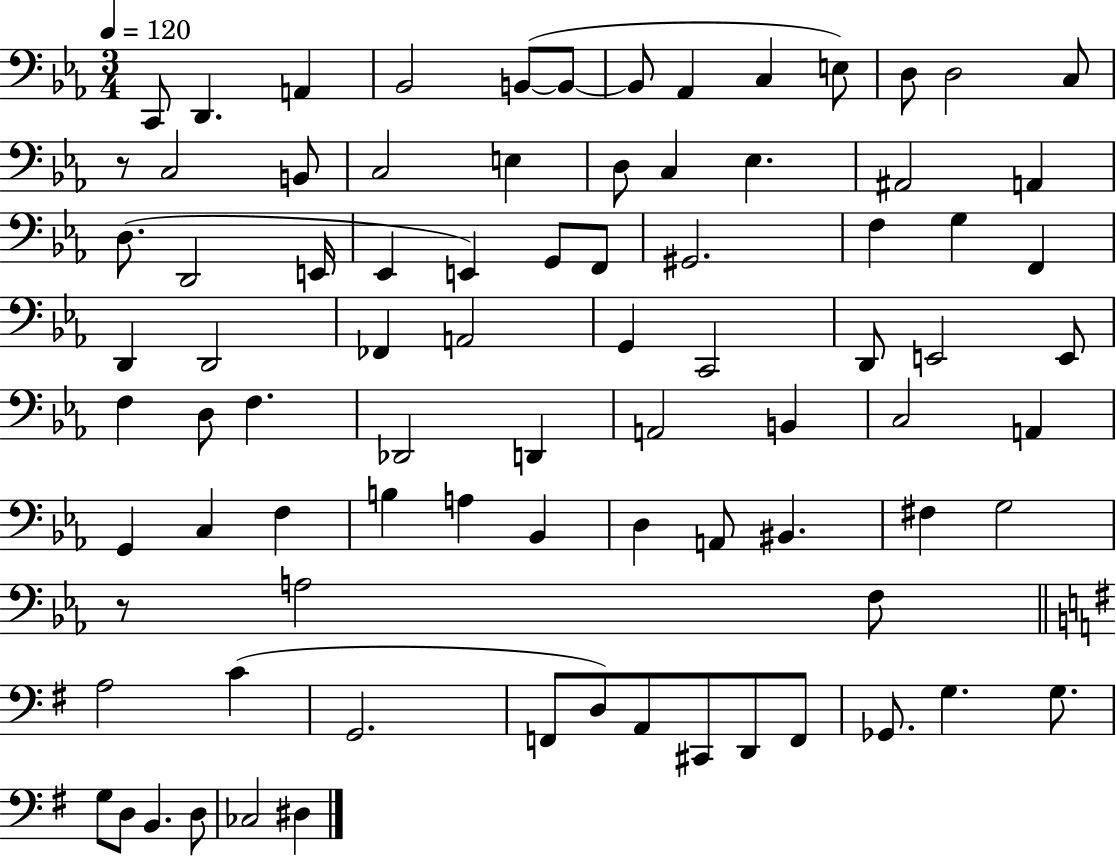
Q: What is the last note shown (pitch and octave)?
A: D#3